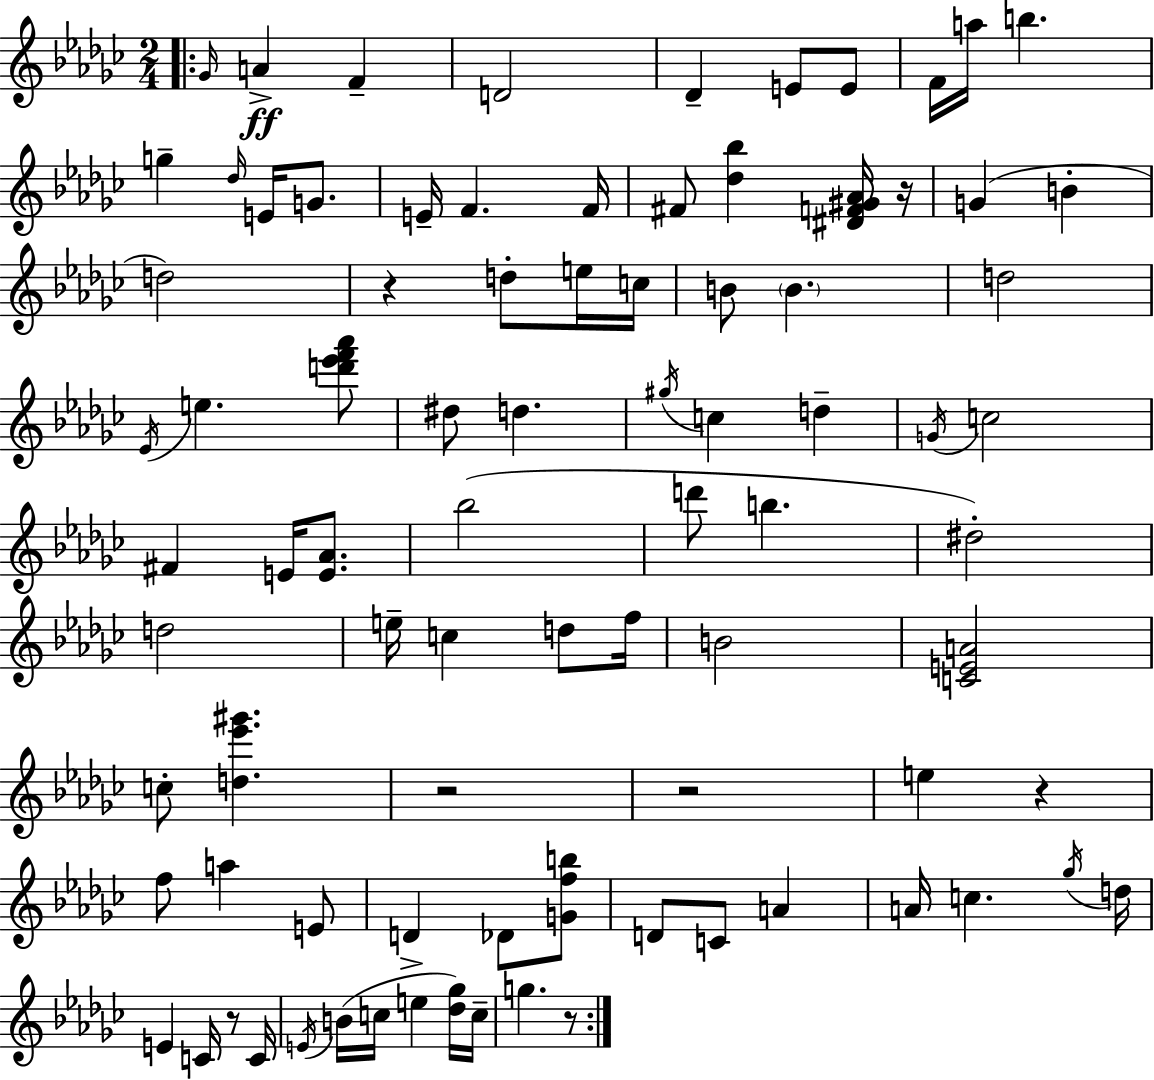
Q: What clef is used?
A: treble